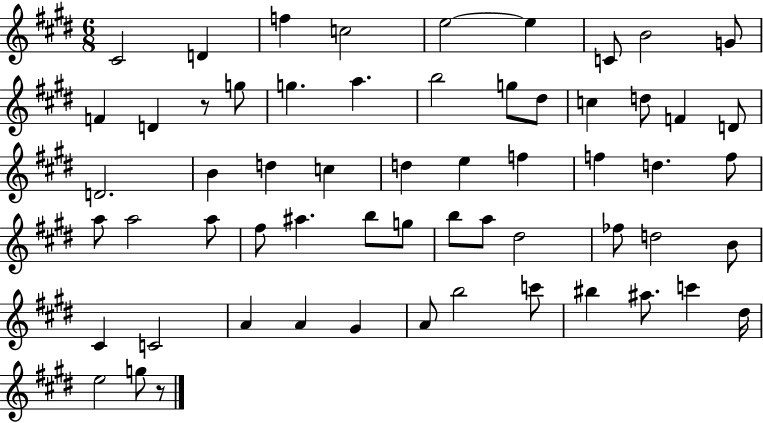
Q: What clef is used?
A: treble